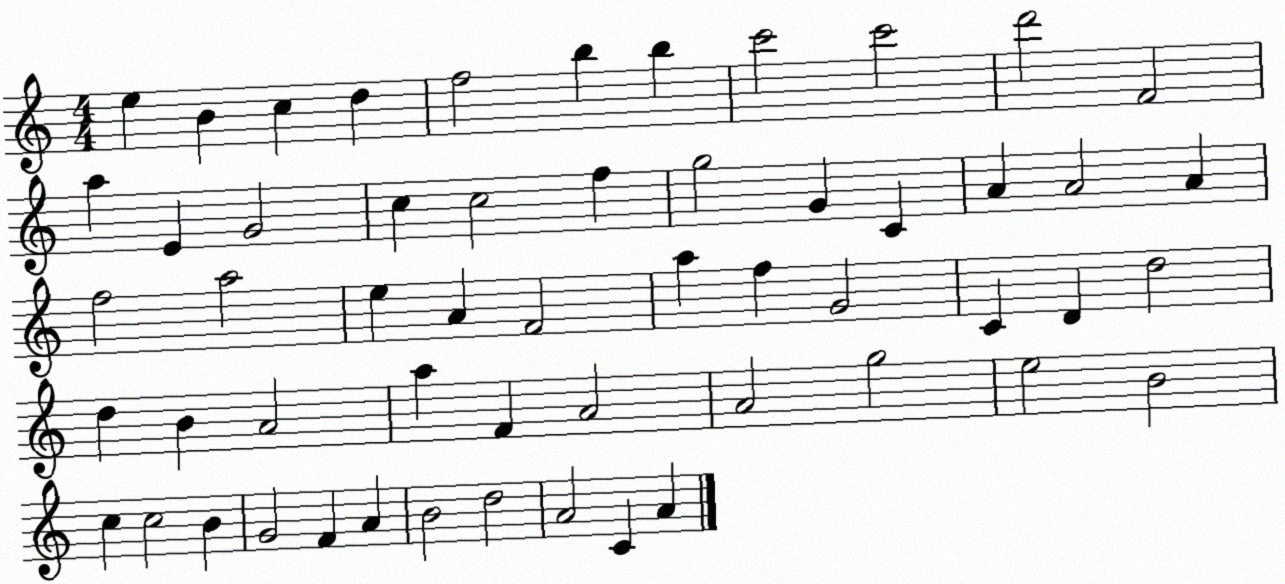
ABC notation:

X:1
T:
M:4/4
L:1/8
K:C
e2 B2 c2 d2 | f4 b2 b2 | c'4 c'4 | d'4 F4 |
a2 E2 G4 | c2 c4 f2 | g4 G2 C2 | A2 A4 A2 |
f4 a4 | e2 A2 F4 | a2 f2 G4 | C2 D2 d4 |
d2 B2 A4 | a2 F2 A4 | A4 g4 | e4 B4 |
c2 c4 B2 | G4 F2 A2 | B4 d4 | A4 C2 A2 |]